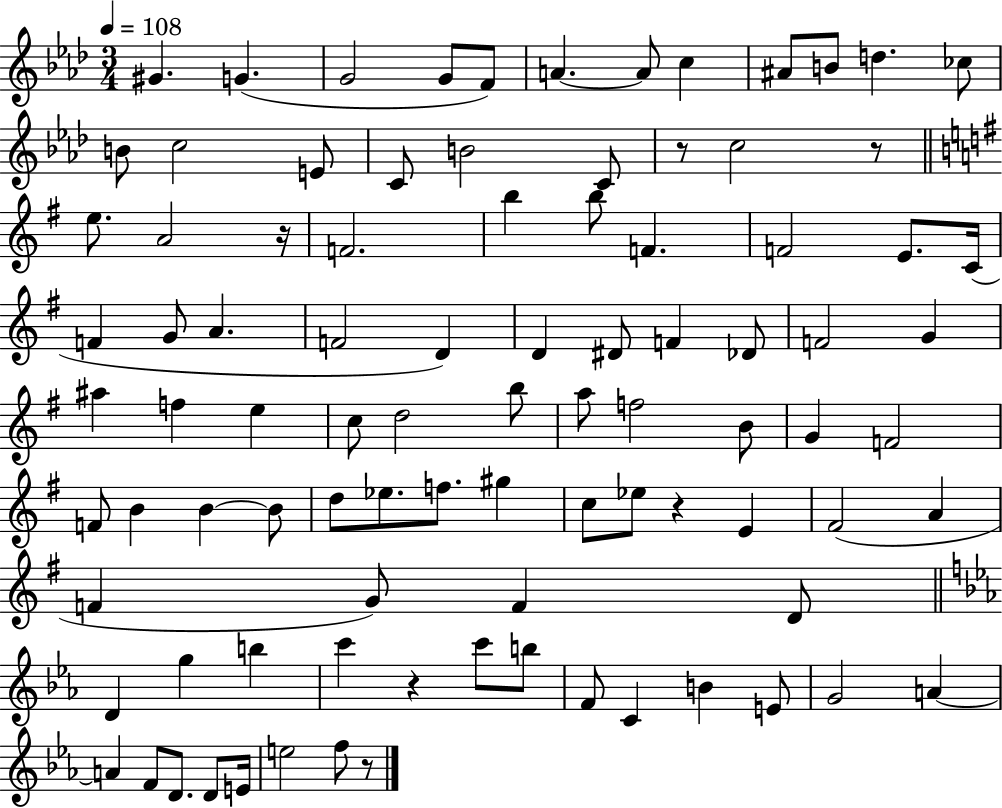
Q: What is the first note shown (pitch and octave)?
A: G#4